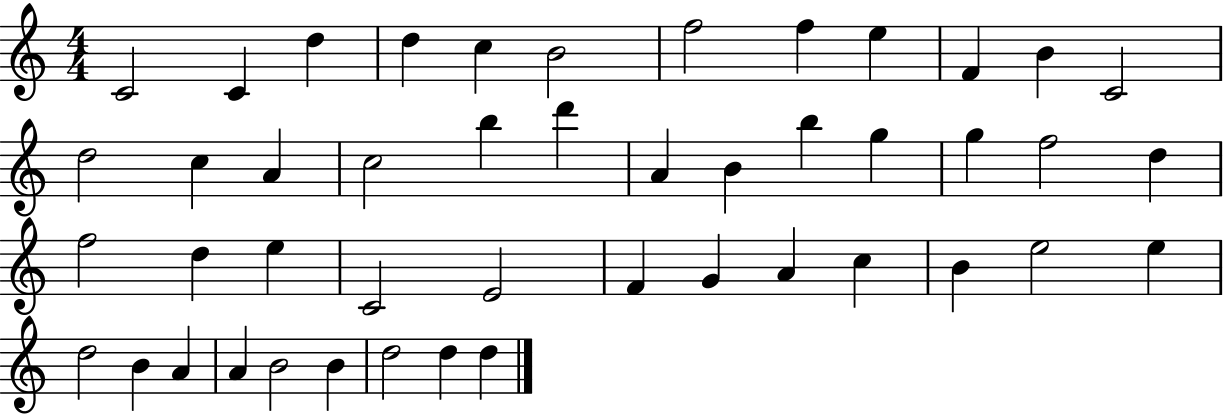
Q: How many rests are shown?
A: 0